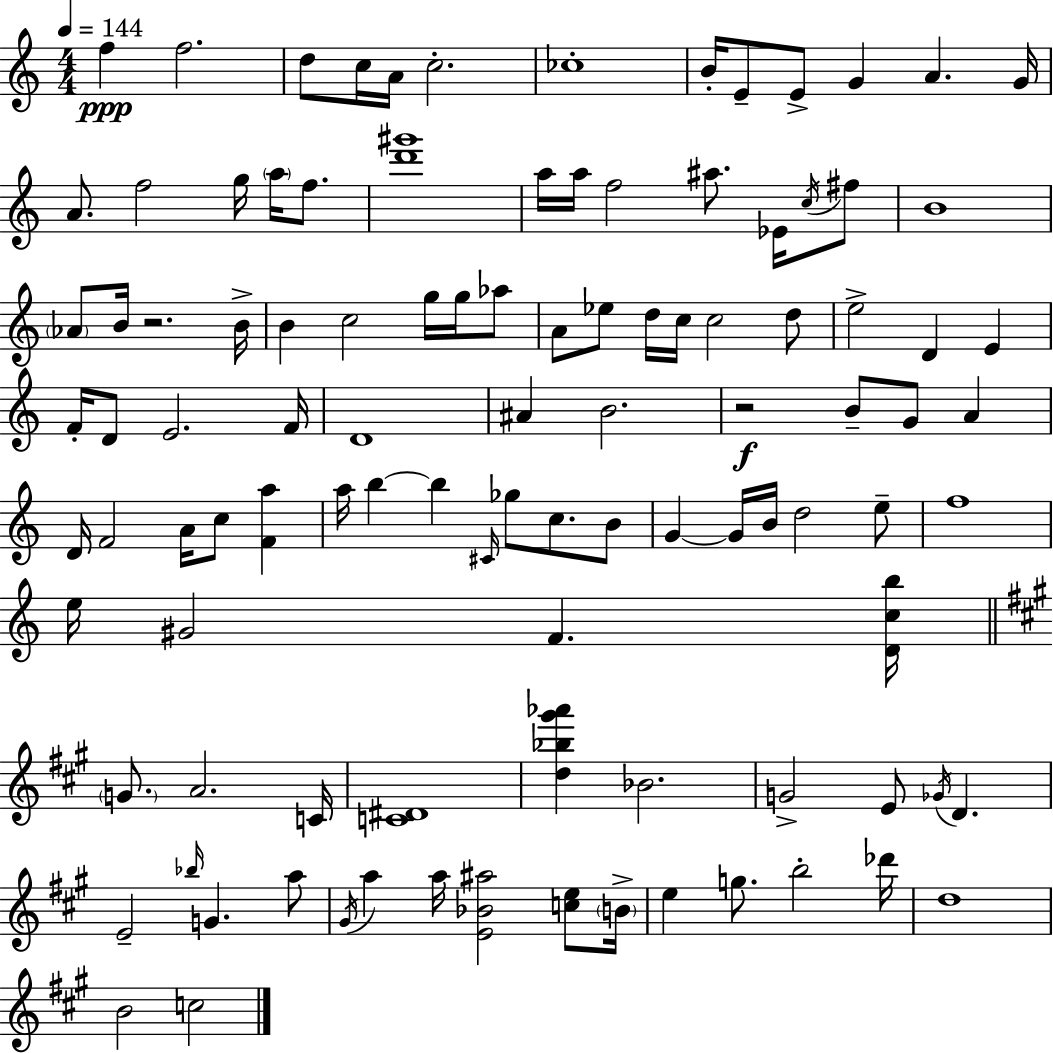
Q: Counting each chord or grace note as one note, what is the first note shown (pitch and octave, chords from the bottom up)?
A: F5